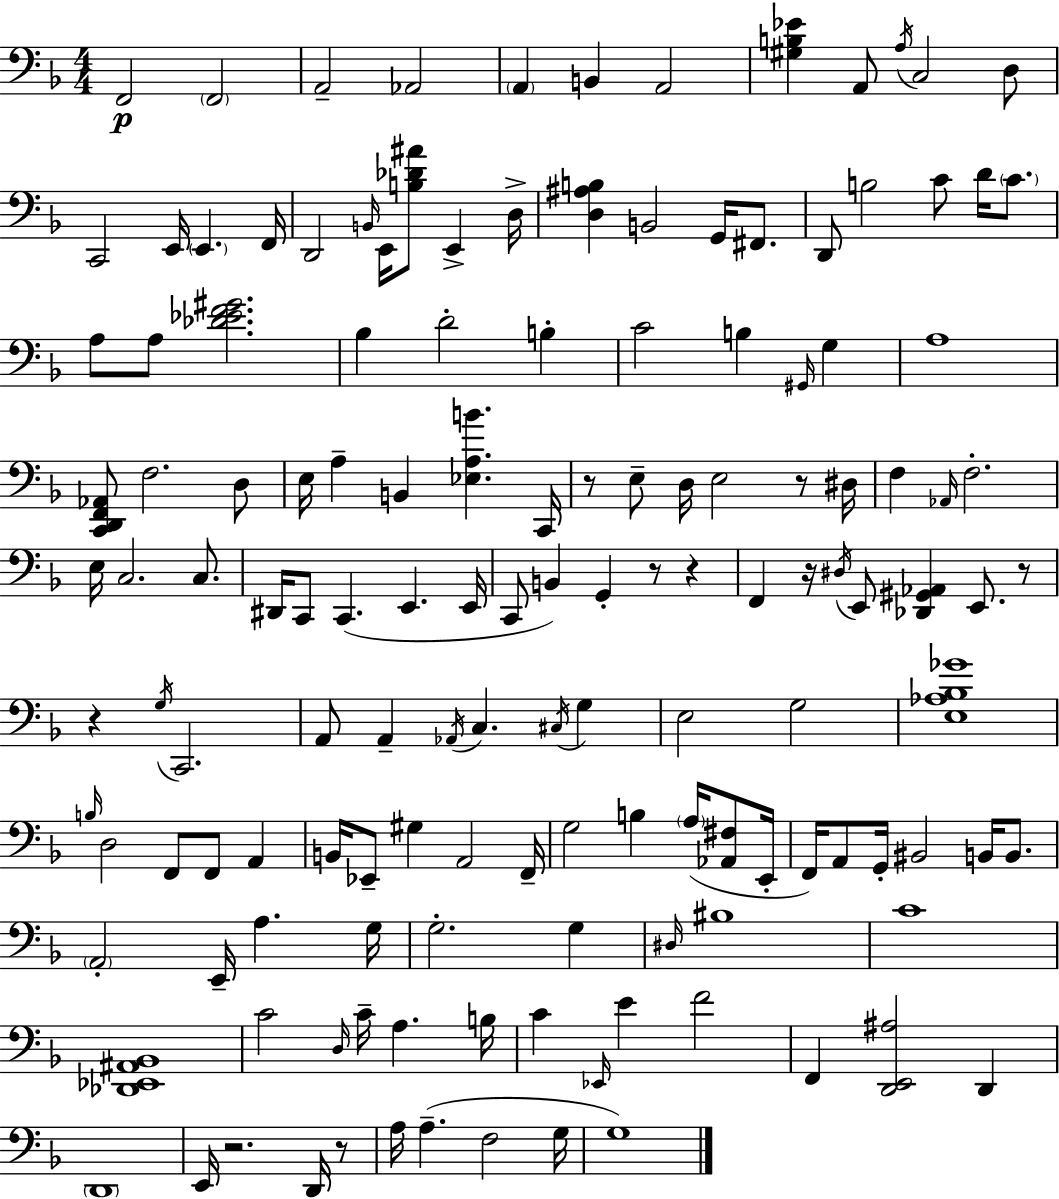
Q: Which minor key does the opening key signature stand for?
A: D minor